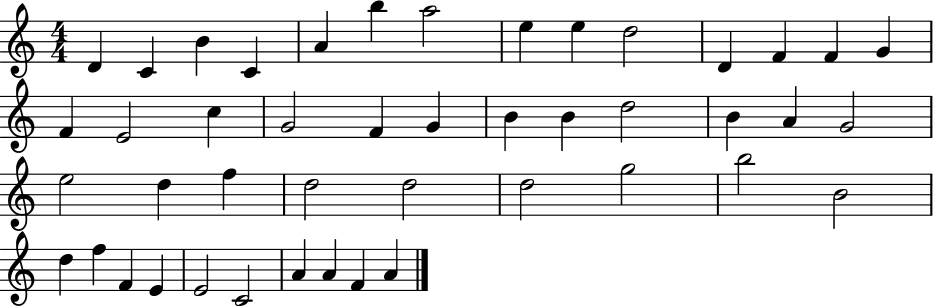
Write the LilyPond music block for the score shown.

{
  \clef treble
  \numericTimeSignature
  \time 4/4
  \key c \major
  d'4 c'4 b'4 c'4 | a'4 b''4 a''2 | e''4 e''4 d''2 | d'4 f'4 f'4 g'4 | \break f'4 e'2 c''4 | g'2 f'4 g'4 | b'4 b'4 d''2 | b'4 a'4 g'2 | \break e''2 d''4 f''4 | d''2 d''2 | d''2 g''2 | b''2 b'2 | \break d''4 f''4 f'4 e'4 | e'2 c'2 | a'4 a'4 f'4 a'4 | \bar "|."
}